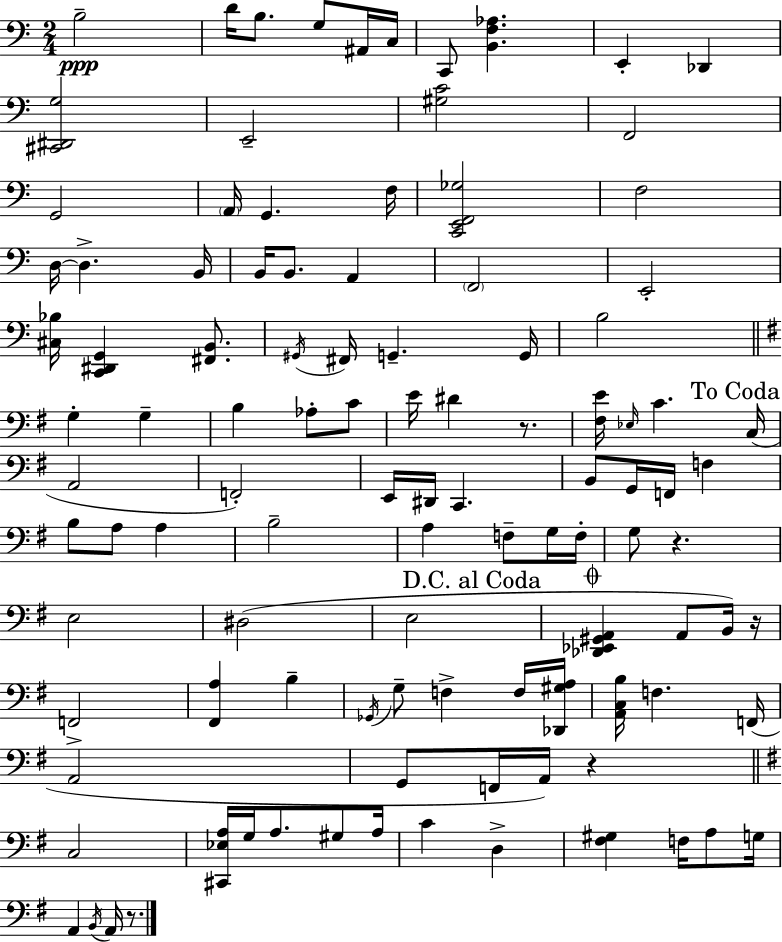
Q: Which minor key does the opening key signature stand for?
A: A minor